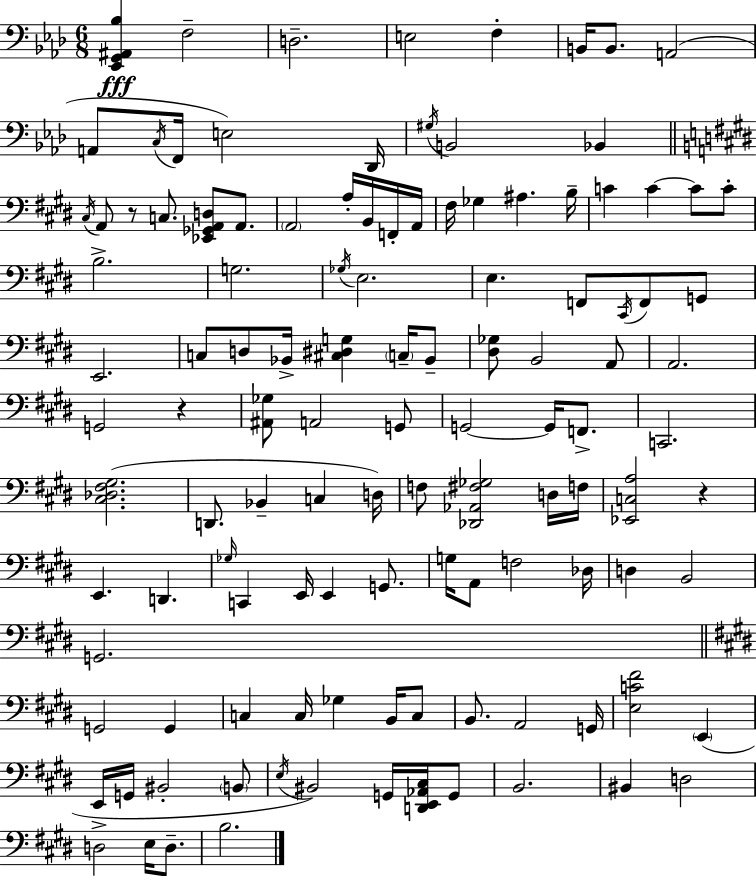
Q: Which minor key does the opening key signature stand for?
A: F minor